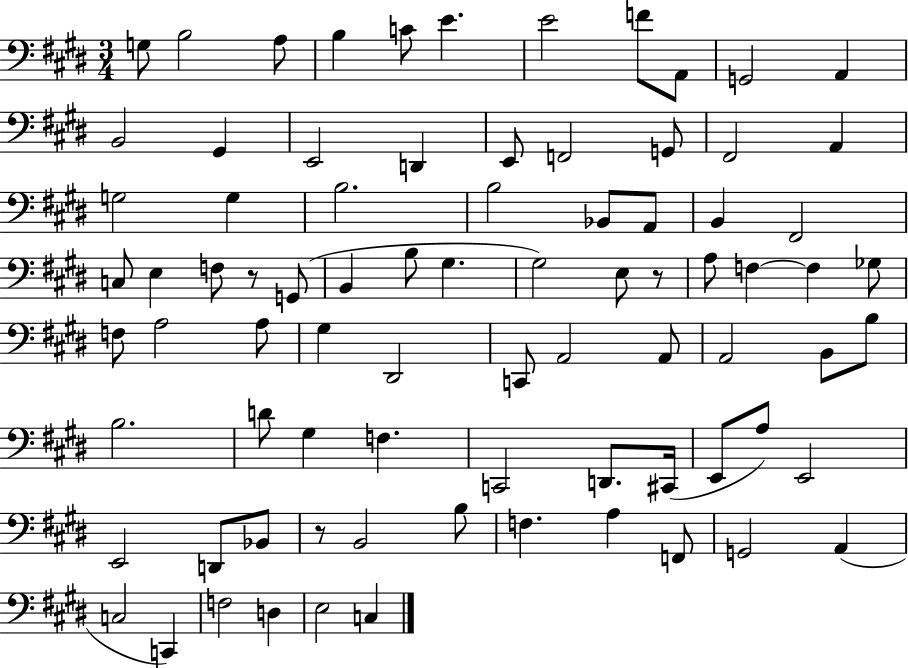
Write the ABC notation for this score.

X:1
T:
M:3/4
L:1/8
K:E clef=bass
=G, B,4 A, | B,2 =C E3 | E4 =F A,, | =G,,4 A,,2 |
B,,4 G,,2 | E,,4 =D,,2 | E,, =F,,4 =G,, | F,,4 A,,2 |
=G,4 =G,2 | B,6 | B,4 _B,, A,, | B,,2 F,,4 |
=C, E,2 =F, z (=G,, | B,,2 B, G,3 | G,4) E, z | A, =F,2- =F,2 _G, |
=F, A,4 A, | G,2 D,,4 | =C,, A,,4 A,, | A,,4 B,, B, |
B,6 | =D G,2 =F,3 | =C,,4 =D,,3/2 (^C,,/2 | E,, A,) E,,4 |
E,,4 =D,, _B,, | z B,,4 B, | =F,3 A,2 =F,, | =G,,4 (A,,2 |
=C,4 =C,,2) | =F,4 =D,2 | E,4 =C,2 |]